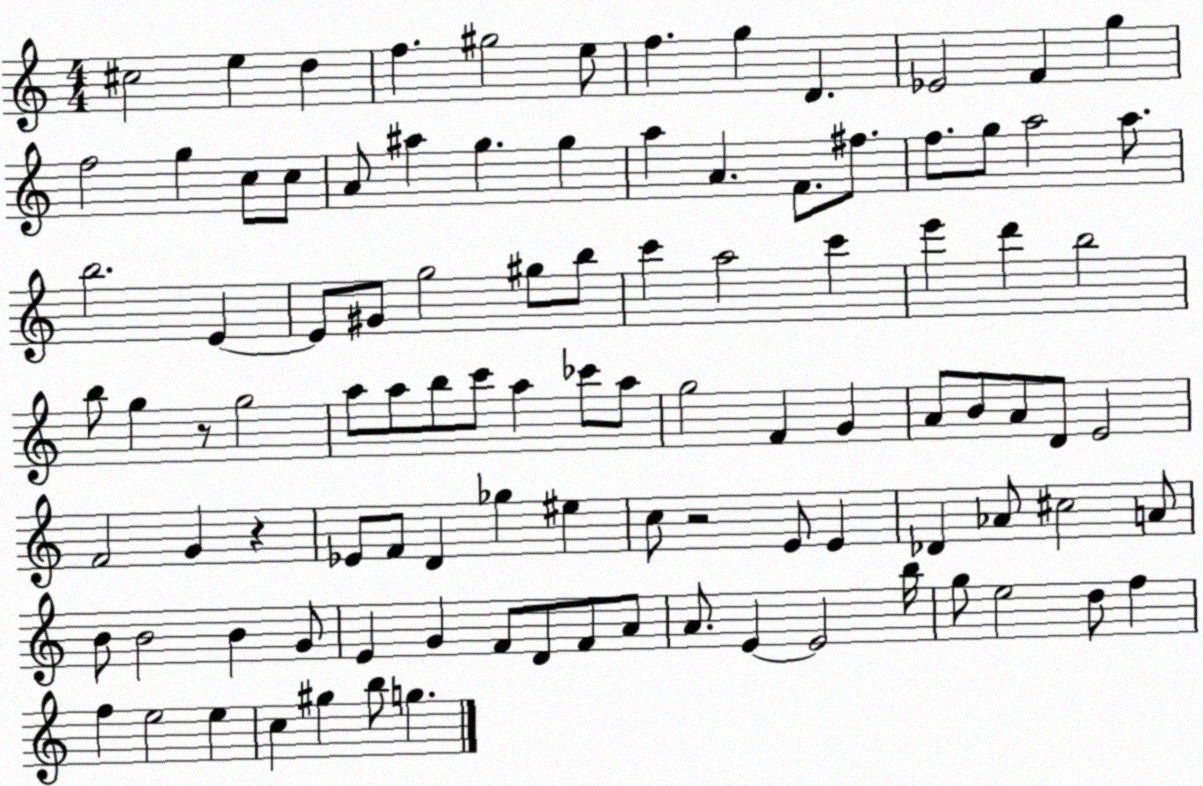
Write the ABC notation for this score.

X:1
T:
M:4/4
L:1/8
K:C
^c4 e2 d2 | f3 ^g4 e | f3 g2 D3 | _E4 F2 g2 |
f4 g2 c c | A ^a2 g3 g2 | a2 A3 F3/2 ^f3/2 | f3/2 g a4 a3/2 |
b6 E2- | E ^G =g4 ^g b | c'2 a4 c'2 | e'2 d'2 b4 |
b g2 z g4 | a a b c' a2 _c' a | g4 F2 G2 | A B A D E4 |
F4 G2 z2 | _E F D2 _g2 ^e2 | c z4 E E2 | _D2 _A ^c4 =A |
B B4 B2 G | E2 G2 F D F A | A3/2 E2- E4 b/2 | g e4 d f2 |
f2 e4 e2 | c2 ^g2 b =g3 |]